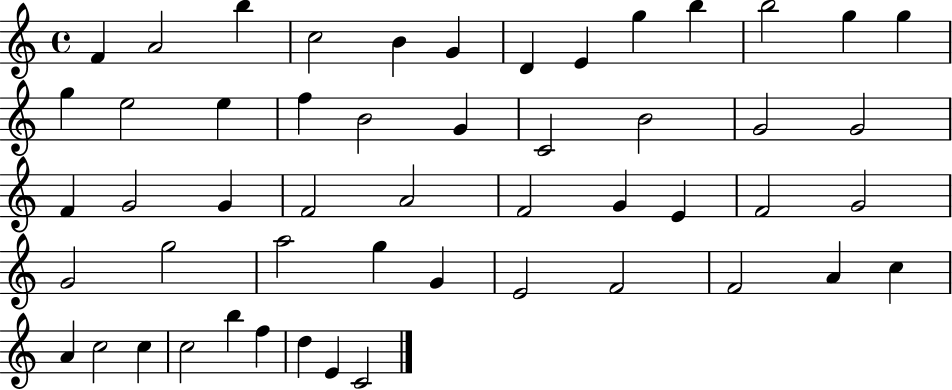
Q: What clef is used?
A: treble